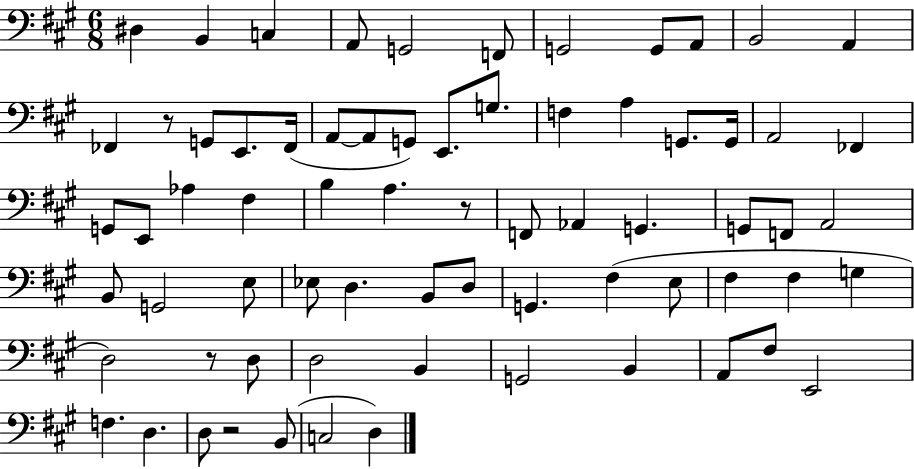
{
  \clef bass
  \numericTimeSignature
  \time 6/8
  \key a \major
  dis4 b,4 c4 | a,8 g,2 f,8 | g,2 g,8 a,8 | b,2 a,4 | \break fes,4 r8 g,8 e,8. fes,16( | a,8~ a,8 g,8) e,8. g8. | f4 a4 g,8. g,16 | a,2 fes,4 | \break g,8 e,8 aes4 fis4 | b4 a4. r8 | f,8 aes,4 g,4. | g,8 f,8 a,2 | \break b,8 g,2 e8 | ees8 d4. b,8 d8 | g,4. fis4( e8 | fis4 fis4 g4 | \break d2) r8 d8 | d2 b,4 | g,2 b,4 | a,8 fis8 e,2 | \break f4. d4. | d8 r2 b,8( | c2 d4) | \bar "|."
}